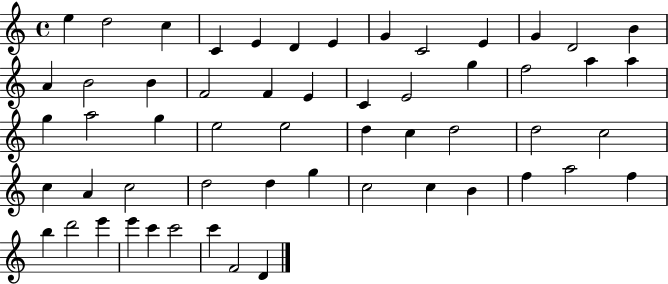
X:1
T:
M:C
L:1/8
K:C
e2 d4 c2 | C2 E2 D2 E2 | G2 C4 E2 | G2 D4 B2 |
A2 B4 B2 | F4 F2 E2 | C2 E4 g2 | f4 a2 a2 |
g2 a4 g2 | e4 e4 | d2 c2 d4 | d4 c4 |
c2 A2 c4 | d4 d2 g2 | c4 c2 B2 | f2 a4 f2 |
b2 d'4 e'2 | e'2 c'2 c'4 | c'2 F4 D2 |]